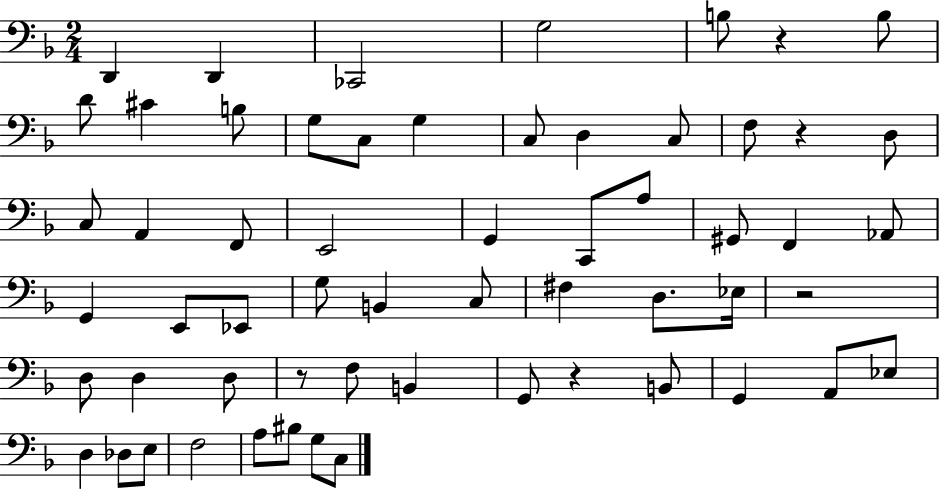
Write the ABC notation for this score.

X:1
T:
M:2/4
L:1/8
K:F clef=bass
D,,2 D,,2 | _C,,4 | G,4 | =B, z2 =B, |
D ^C2 =B, | G, C, G,2 | C, D,2 C, | F, z2 D, |
C, A,,2 F,, | E,,4 | G,,2 C,, A, | ^G,, F,,2 _A,, |
G,,2 E,, _E,, | G, =B,,2 C, | ^F,2 D,3/2 _E,/2 | z4 |
D, D,2 D, | z F, =B,,2 | G,, z2 =B,, | G,,2 A,, _E, |
D,2 _D, E, | F,4 | A, ^B, G, C, |]